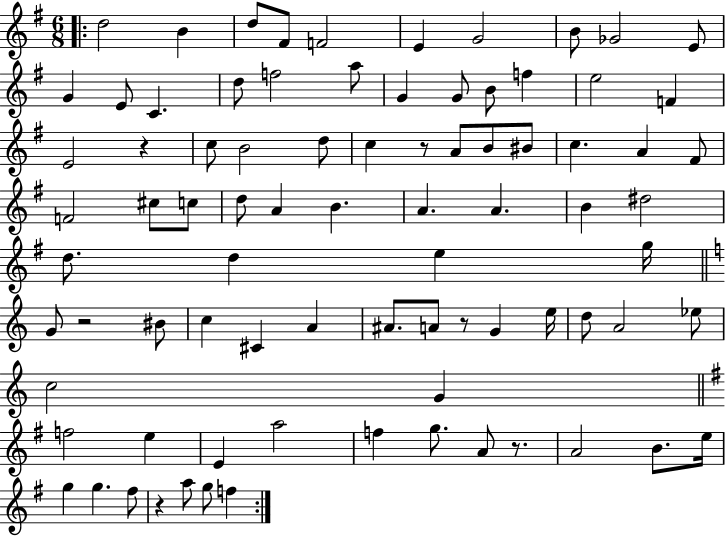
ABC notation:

X:1
T:
M:6/8
L:1/8
K:G
|: d4 B2 | d F =F4 | E2 G4 | B _G4 E |
G2 E C3 | d =f4 a | G2 G B =f2 | e4 =F2 |
E4 z2 | c B4 d | c2 z A B ^B | c3 A2 F |
=F4 ^c =c | d A2 B3 | A3 A3 | B2 ^d4 |
d3/2 d2 e2 g/2 ||
K:Am
G z4 ^B | c2 ^C2 A2 | ^A3/2 =A z G2 e/2 | d A4 _e |
c4 G2 ||
K:G
=f4 e2 | E2 a4 | =f2 g3/2 A z3/2 | A4 B3/2 e/2 |
g2 g3 f | z2 a g =f2 :|